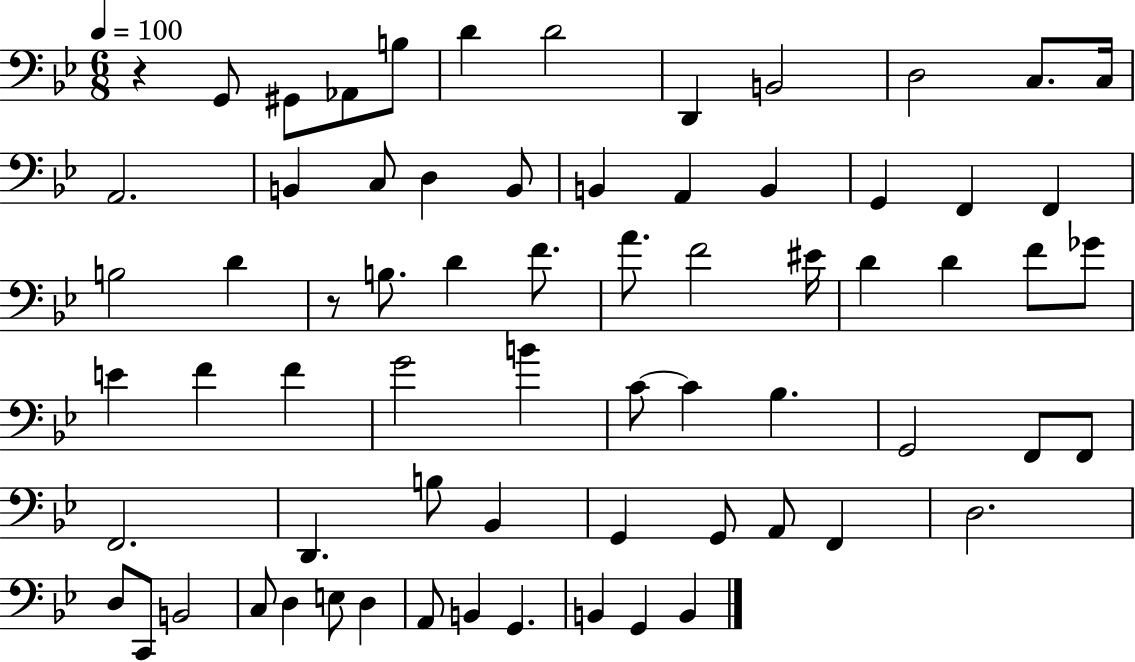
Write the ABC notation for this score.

X:1
T:
M:6/8
L:1/8
Q:1/4=100
K:Bb clef=bass
z2 G,, ^G,, _A,, =B, | D2 D4 | D,,2 =B,,4 | D,4 C,3/2 C,/2 |
A,,6 | =B,,2 C, D,2 =B,, | =B,,2 A,,2 =B,,2 | G,,2 F,,2 F,,2 |
=B,4 D2 | z =B,3/2 D2 F3/2 | A3/2 F4 ^E/2 | D2 D2 F _G |
=E2 F2 F2 | G4 =B2 | C- C2 B,3 | G,,4 F,, F,, |
F,,6 | D,,3 =B, _B,,2 | G,,2 G,, A,, F,,2 | D,6 |
D, C,, =B,,4 | C, D,2 =E, D,2 | A,, =B,,2 G,,3 | =B,,2 G,,2 =B,,2 |]